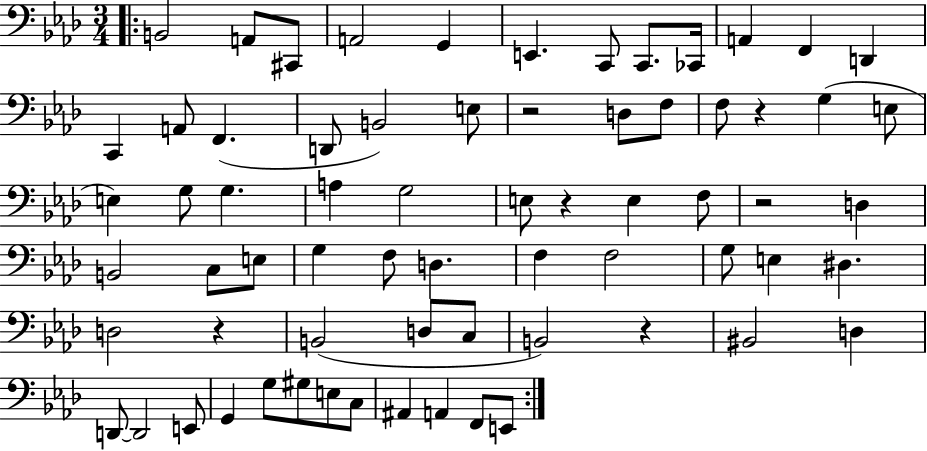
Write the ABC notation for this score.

X:1
T:
M:3/4
L:1/8
K:Ab clef=bass
|: =B,,4 =A,, ^C,, | =A,,4 G,,2 | =E,,3 C,, C,,3/2 _C,,/2 | =A,,2 F,,2 =D,,2 |
C,,2 =A,, (F,,3 | =D,, =B,,4) =E, | z4 =D, F, | F, z2 (G,2 =E, |
=E,2) G, G,3 | =A,2 G,4 | =E, z2 =E,2 F, | z4 =D,2 |
=B,,4 C, =E, | G,2 F, =D,3 | F,2 F,4 | G, =E,2 ^D,3 |
=D,4 z2 | (=B,,4 =D, C, | =B,,4) z2 | ^B,,4 =D,2 |
=D,,- =D,,4 =E,, | G,,2 G, ^G, =E, C, | ^A,,2 =A,,2 F,, =E,, :|